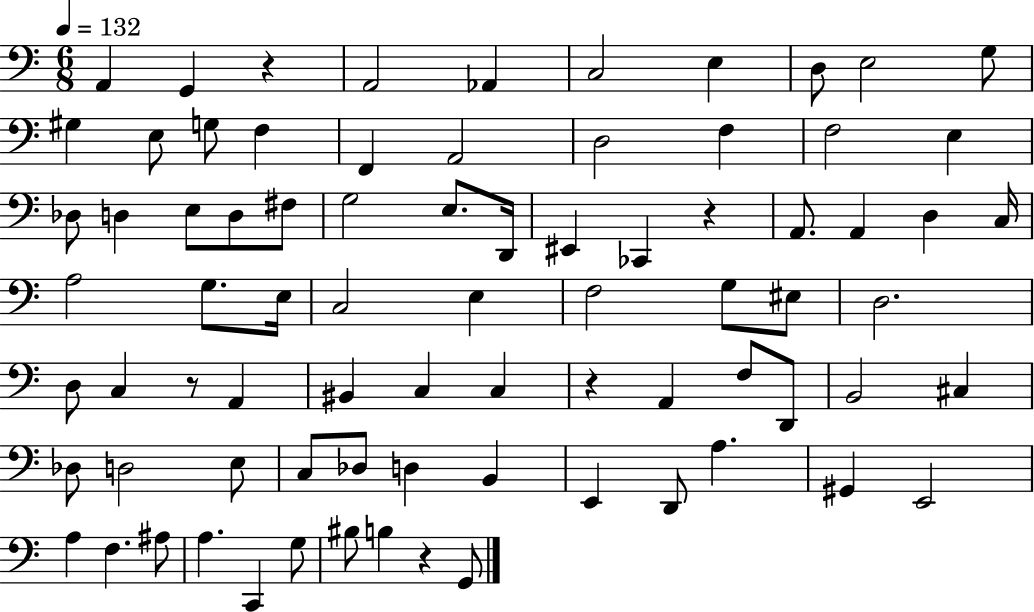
X:1
T:
M:6/8
L:1/8
Q:1/4=132
K:C clef=bass
A,,2 G,,2 z2 | A,,4 _A,,2 | C,4 E,2 | D, E,4 G, |
^G,2 E, =G, F,2 | F,,2 A,,4 | D,4 F,2 | F,4 E,2 |
_D, =D,2 E, =D, ^F, | G,4 E,3/2 D,,/2 | ^E,,2 _C,,2 z2 | A,,3/2 A,,2 D,2 C,/2 |
A,4 G,3/2 E,/2 | C,4 E,2 | F,4 G, ^E, | D,6 |
D, C,2 z A,,2 | ^B,,2 C,2 C,2 | z2 A,,2 F, D,, | B,,4 ^C,2 |
_D, =D,4 E, | C, _D, =D,2 B,,2 | E,,2 D,, A,3 | ^G,,2 E,,4 |
A,2 F,3 ^A, | A,3 C,,2 G, | ^B, =B,2 z2 G,, |]